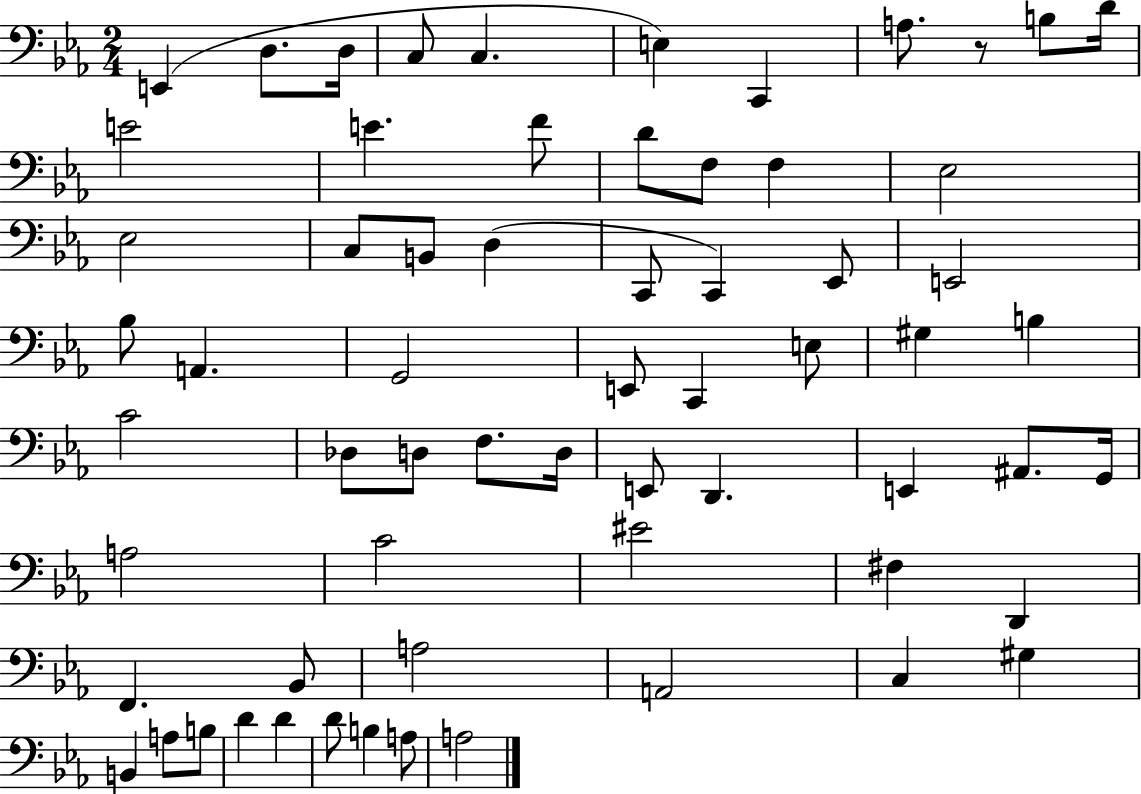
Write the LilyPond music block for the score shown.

{
  \clef bass
  \numericTimeSignature
  \time 2/4
  \key ees \major
  e,4( d8. d16 | c8 c4. | e4) c,4 | a8. r8 b8 d'16 | \break e'2 | e'4. f'8 | d'8 f8 f4 | ees2 | \break ees2 | c8 b,8 d4( | c,8 c,4) ees,8 | e,2 | \break bes8 a,4. | g,2 | e,8 c,4 e8 | gis4 b4 | \break c'2 | des8 d8 f8. d16 | e,8 d,4. | e,4 ais,8. g,16 | \break a2 | c'2 | eis'2 | fis4 d,4 | \break f,4. bes,8 | a2 | a,2 | c4 gis4 | \break b,4 a8 b8 | d'4 d'4 | d'8 b4 a8 | a2 | \break \bar "|."
}